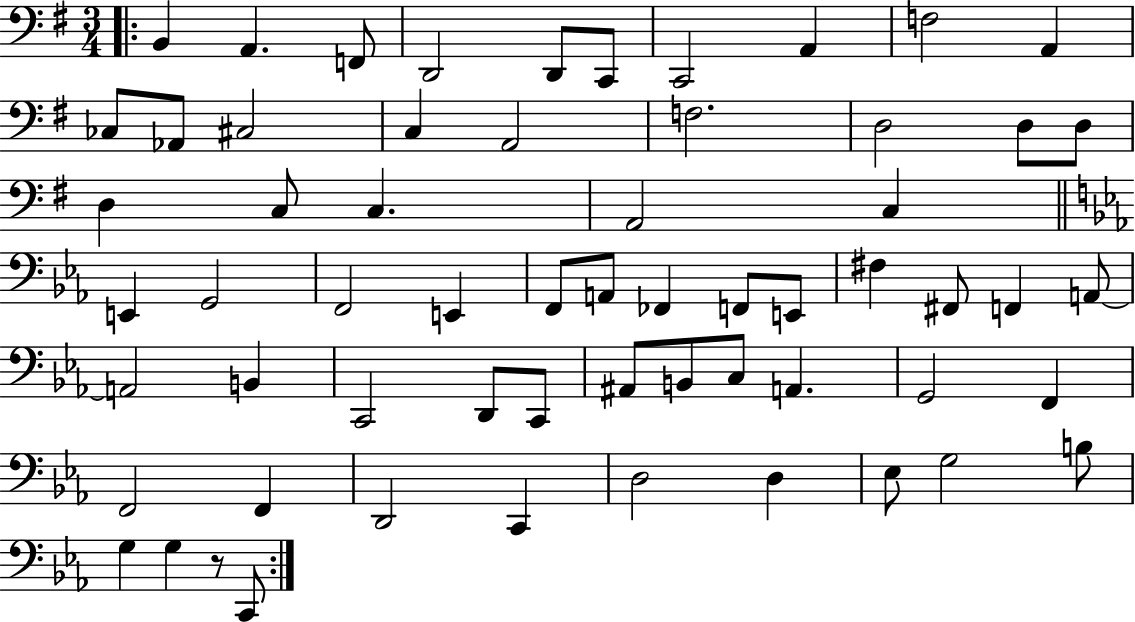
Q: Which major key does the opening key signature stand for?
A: G major